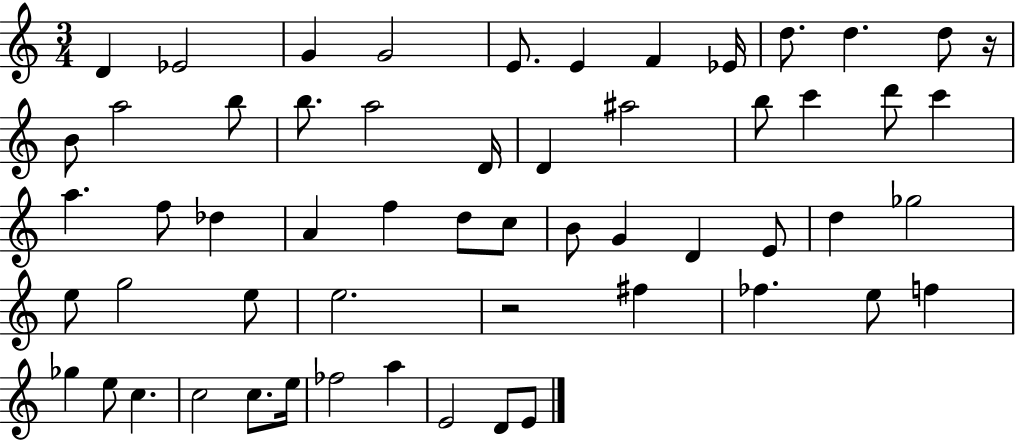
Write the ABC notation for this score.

X:1
T:
M:3/4
L:1/8
K:C
D2 _E4 | G2 G4 | E3/2 E2 F2 _E/2 | d3/2 d3 d z/2 |
B a4 b | b3/2 a4 D/2 | D2 ^a4 | b c'2 d' c'2 |
a3 f _d2 | A2 f2 d c | B G2 D2 E | d2 _g4 |
e g4 e | e6 | z4 ^f2 | _f3 e =f2 |
_g2 e c3 | c4 c3/2 e/2 | _f4 a2 | E4 D E |]